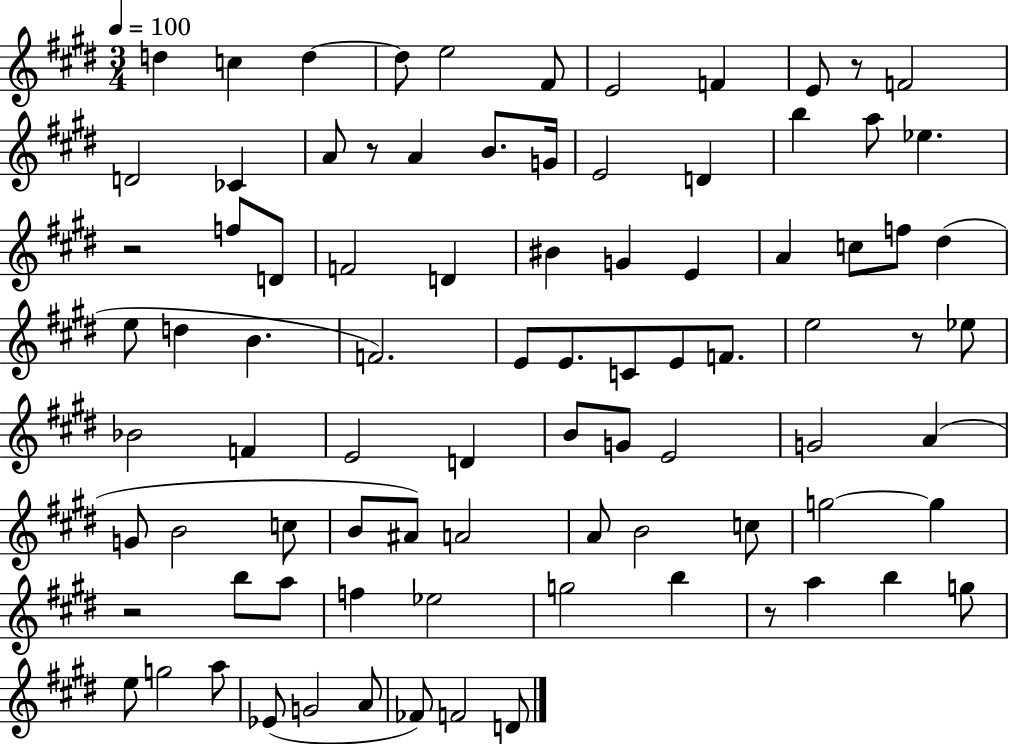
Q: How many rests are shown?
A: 6